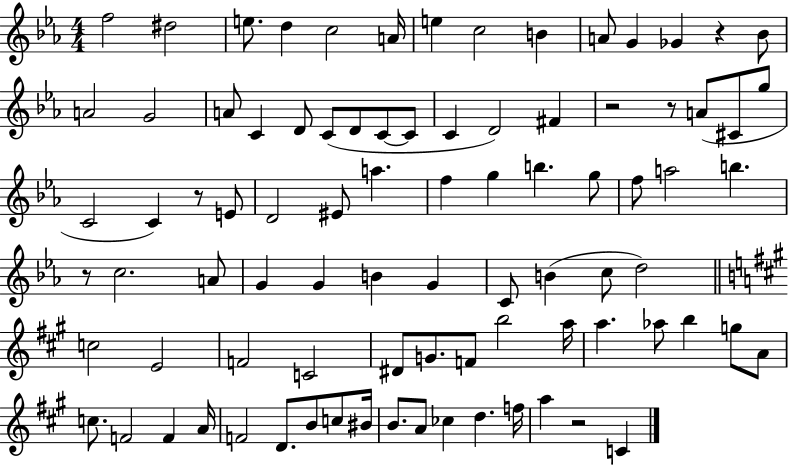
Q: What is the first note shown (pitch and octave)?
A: F5